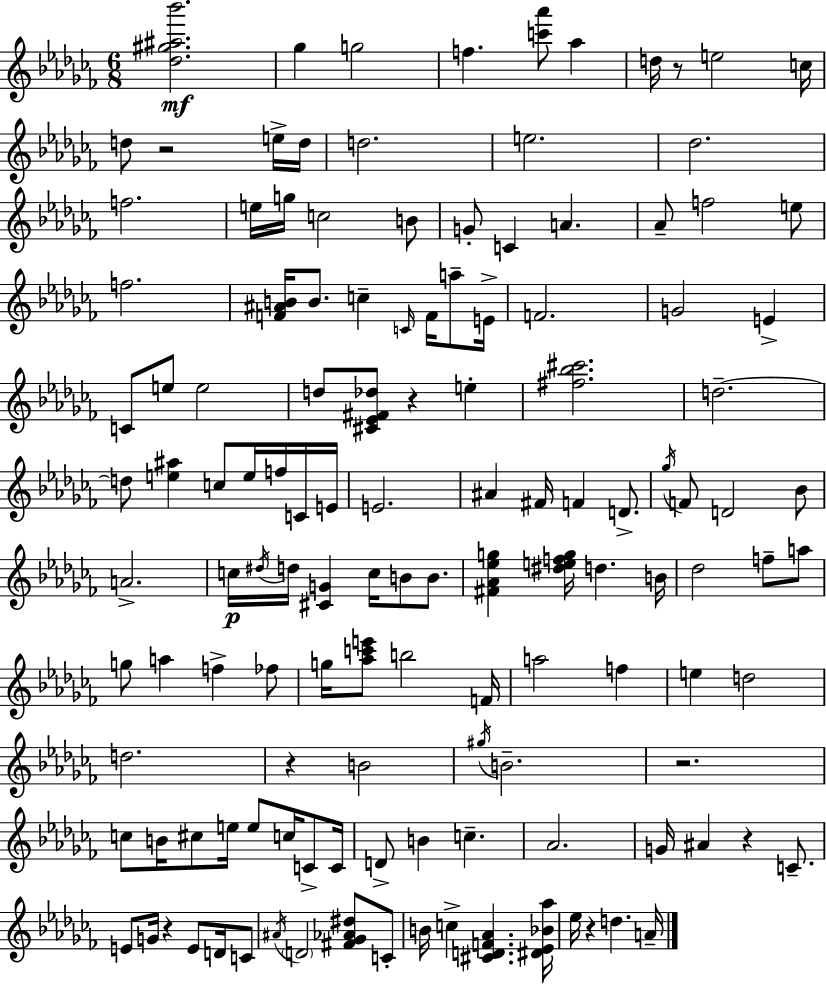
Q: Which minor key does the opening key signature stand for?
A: Ab minor